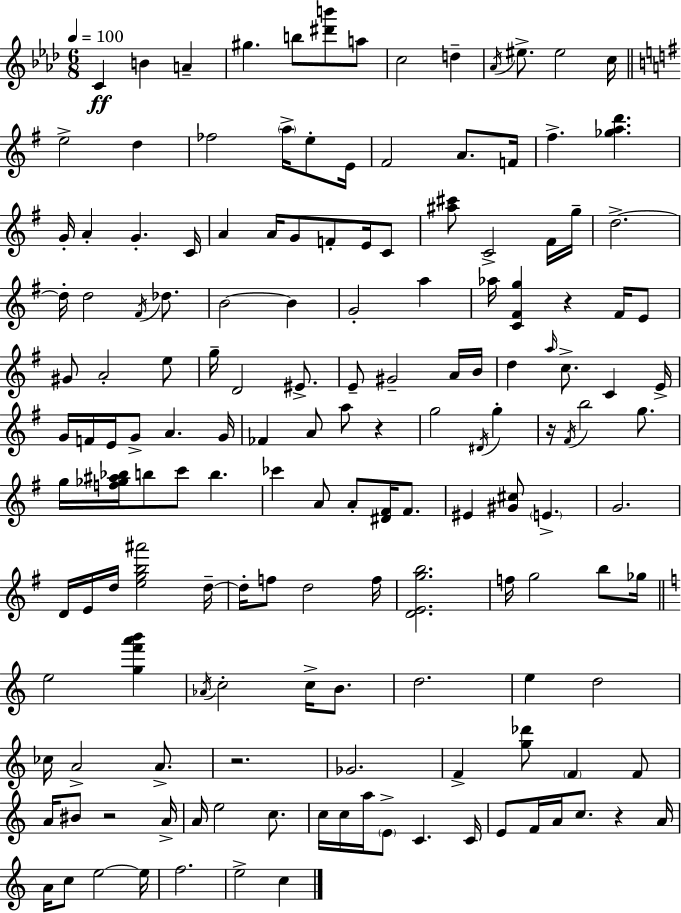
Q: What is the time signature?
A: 6/8